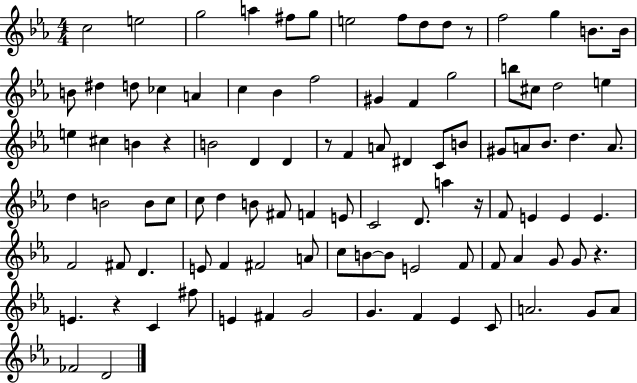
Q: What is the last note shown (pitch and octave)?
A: D4